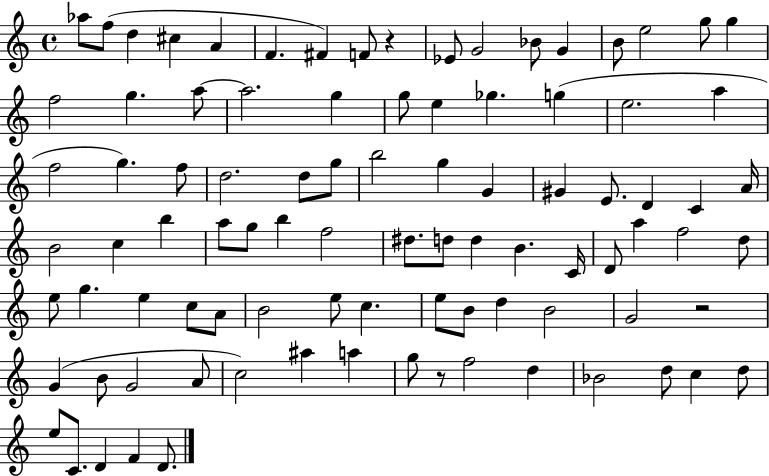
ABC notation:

X:1
T:
M:C
L:1/8
K:C
_a (f d2 ^c2 =A2 | F3 ^F2) =F z2 | _E G4 _B G2 | B e4 g g2 |
f4 g3 a- | a6 g2 | g e2 _g3 (=g2 | e6 a2 |
f4 g3) f | d6 d g | b4 g2 G2 | ^G2 E3/2 D2 C2 A/2 |
B4 c2 b2 | a g b2 f4 | ^d3/2 =d =d2 B3 C/2 | D a2 f4 d |
e g3 e2 c A | B4 e c3 | e B d2 B4 | G4 z4 |
(G2 B G4 A | c4) ^a2 =a2 | g z f4 d2 | _B4 d c2 d |
e C3/2 D2 F2 D3/2 |]